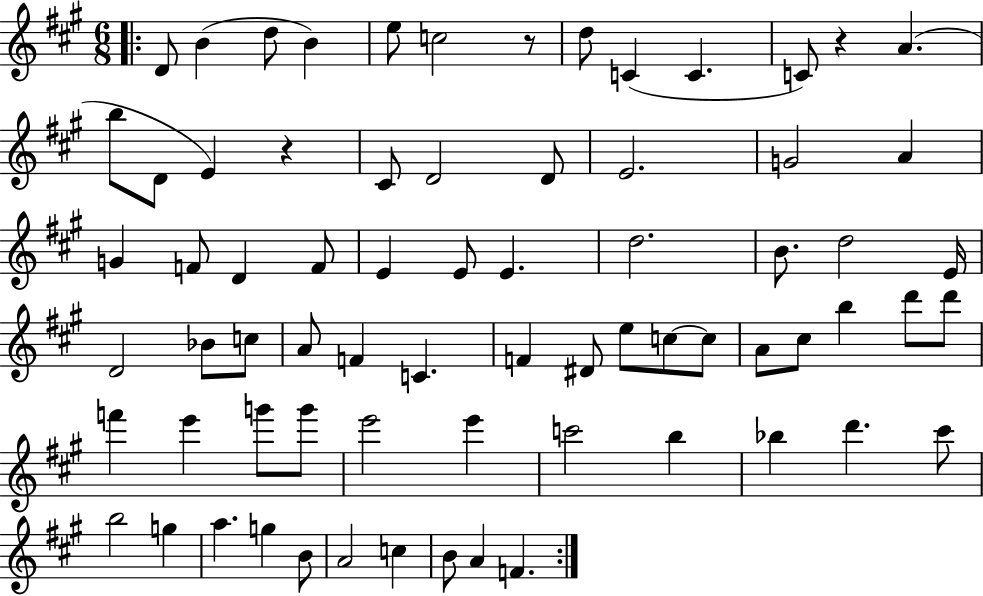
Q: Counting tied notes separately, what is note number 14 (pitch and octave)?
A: E4